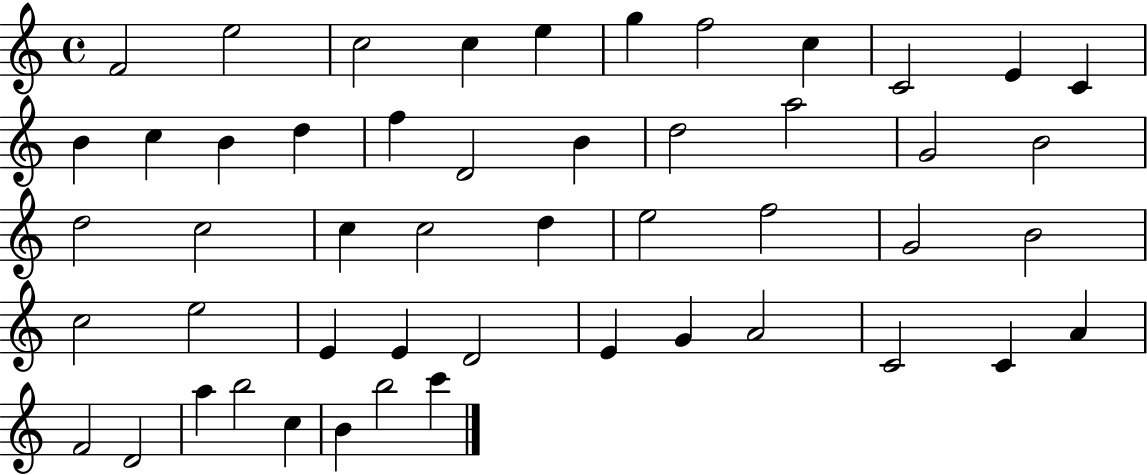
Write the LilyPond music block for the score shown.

{
  \clef treble
  \time 4/4
  \defaultTimeSignature
  \key c \major
  f'2 e''2 | c''2 c''4 e''4 | g''4 f''2 c''4 | c'2 e'4 c'4 | \break b'4 c''4 b'4 d''4 | f''4 d'2 b'4 | d''2 a''2 | g'2 b'2 | \break d''2 c''2 | c''4 c''2 d''4 | e''2 f''2 | g'2 b'2 | \break c''2 e''2 | e'4 e'4 d'2 | e'4 g'4 a'2 | c'2 c'4 a'4 | \break f'2 d'2 | a''4 b''2 c''4 | b'4 b''2 c'''4 | \bar "|."
}